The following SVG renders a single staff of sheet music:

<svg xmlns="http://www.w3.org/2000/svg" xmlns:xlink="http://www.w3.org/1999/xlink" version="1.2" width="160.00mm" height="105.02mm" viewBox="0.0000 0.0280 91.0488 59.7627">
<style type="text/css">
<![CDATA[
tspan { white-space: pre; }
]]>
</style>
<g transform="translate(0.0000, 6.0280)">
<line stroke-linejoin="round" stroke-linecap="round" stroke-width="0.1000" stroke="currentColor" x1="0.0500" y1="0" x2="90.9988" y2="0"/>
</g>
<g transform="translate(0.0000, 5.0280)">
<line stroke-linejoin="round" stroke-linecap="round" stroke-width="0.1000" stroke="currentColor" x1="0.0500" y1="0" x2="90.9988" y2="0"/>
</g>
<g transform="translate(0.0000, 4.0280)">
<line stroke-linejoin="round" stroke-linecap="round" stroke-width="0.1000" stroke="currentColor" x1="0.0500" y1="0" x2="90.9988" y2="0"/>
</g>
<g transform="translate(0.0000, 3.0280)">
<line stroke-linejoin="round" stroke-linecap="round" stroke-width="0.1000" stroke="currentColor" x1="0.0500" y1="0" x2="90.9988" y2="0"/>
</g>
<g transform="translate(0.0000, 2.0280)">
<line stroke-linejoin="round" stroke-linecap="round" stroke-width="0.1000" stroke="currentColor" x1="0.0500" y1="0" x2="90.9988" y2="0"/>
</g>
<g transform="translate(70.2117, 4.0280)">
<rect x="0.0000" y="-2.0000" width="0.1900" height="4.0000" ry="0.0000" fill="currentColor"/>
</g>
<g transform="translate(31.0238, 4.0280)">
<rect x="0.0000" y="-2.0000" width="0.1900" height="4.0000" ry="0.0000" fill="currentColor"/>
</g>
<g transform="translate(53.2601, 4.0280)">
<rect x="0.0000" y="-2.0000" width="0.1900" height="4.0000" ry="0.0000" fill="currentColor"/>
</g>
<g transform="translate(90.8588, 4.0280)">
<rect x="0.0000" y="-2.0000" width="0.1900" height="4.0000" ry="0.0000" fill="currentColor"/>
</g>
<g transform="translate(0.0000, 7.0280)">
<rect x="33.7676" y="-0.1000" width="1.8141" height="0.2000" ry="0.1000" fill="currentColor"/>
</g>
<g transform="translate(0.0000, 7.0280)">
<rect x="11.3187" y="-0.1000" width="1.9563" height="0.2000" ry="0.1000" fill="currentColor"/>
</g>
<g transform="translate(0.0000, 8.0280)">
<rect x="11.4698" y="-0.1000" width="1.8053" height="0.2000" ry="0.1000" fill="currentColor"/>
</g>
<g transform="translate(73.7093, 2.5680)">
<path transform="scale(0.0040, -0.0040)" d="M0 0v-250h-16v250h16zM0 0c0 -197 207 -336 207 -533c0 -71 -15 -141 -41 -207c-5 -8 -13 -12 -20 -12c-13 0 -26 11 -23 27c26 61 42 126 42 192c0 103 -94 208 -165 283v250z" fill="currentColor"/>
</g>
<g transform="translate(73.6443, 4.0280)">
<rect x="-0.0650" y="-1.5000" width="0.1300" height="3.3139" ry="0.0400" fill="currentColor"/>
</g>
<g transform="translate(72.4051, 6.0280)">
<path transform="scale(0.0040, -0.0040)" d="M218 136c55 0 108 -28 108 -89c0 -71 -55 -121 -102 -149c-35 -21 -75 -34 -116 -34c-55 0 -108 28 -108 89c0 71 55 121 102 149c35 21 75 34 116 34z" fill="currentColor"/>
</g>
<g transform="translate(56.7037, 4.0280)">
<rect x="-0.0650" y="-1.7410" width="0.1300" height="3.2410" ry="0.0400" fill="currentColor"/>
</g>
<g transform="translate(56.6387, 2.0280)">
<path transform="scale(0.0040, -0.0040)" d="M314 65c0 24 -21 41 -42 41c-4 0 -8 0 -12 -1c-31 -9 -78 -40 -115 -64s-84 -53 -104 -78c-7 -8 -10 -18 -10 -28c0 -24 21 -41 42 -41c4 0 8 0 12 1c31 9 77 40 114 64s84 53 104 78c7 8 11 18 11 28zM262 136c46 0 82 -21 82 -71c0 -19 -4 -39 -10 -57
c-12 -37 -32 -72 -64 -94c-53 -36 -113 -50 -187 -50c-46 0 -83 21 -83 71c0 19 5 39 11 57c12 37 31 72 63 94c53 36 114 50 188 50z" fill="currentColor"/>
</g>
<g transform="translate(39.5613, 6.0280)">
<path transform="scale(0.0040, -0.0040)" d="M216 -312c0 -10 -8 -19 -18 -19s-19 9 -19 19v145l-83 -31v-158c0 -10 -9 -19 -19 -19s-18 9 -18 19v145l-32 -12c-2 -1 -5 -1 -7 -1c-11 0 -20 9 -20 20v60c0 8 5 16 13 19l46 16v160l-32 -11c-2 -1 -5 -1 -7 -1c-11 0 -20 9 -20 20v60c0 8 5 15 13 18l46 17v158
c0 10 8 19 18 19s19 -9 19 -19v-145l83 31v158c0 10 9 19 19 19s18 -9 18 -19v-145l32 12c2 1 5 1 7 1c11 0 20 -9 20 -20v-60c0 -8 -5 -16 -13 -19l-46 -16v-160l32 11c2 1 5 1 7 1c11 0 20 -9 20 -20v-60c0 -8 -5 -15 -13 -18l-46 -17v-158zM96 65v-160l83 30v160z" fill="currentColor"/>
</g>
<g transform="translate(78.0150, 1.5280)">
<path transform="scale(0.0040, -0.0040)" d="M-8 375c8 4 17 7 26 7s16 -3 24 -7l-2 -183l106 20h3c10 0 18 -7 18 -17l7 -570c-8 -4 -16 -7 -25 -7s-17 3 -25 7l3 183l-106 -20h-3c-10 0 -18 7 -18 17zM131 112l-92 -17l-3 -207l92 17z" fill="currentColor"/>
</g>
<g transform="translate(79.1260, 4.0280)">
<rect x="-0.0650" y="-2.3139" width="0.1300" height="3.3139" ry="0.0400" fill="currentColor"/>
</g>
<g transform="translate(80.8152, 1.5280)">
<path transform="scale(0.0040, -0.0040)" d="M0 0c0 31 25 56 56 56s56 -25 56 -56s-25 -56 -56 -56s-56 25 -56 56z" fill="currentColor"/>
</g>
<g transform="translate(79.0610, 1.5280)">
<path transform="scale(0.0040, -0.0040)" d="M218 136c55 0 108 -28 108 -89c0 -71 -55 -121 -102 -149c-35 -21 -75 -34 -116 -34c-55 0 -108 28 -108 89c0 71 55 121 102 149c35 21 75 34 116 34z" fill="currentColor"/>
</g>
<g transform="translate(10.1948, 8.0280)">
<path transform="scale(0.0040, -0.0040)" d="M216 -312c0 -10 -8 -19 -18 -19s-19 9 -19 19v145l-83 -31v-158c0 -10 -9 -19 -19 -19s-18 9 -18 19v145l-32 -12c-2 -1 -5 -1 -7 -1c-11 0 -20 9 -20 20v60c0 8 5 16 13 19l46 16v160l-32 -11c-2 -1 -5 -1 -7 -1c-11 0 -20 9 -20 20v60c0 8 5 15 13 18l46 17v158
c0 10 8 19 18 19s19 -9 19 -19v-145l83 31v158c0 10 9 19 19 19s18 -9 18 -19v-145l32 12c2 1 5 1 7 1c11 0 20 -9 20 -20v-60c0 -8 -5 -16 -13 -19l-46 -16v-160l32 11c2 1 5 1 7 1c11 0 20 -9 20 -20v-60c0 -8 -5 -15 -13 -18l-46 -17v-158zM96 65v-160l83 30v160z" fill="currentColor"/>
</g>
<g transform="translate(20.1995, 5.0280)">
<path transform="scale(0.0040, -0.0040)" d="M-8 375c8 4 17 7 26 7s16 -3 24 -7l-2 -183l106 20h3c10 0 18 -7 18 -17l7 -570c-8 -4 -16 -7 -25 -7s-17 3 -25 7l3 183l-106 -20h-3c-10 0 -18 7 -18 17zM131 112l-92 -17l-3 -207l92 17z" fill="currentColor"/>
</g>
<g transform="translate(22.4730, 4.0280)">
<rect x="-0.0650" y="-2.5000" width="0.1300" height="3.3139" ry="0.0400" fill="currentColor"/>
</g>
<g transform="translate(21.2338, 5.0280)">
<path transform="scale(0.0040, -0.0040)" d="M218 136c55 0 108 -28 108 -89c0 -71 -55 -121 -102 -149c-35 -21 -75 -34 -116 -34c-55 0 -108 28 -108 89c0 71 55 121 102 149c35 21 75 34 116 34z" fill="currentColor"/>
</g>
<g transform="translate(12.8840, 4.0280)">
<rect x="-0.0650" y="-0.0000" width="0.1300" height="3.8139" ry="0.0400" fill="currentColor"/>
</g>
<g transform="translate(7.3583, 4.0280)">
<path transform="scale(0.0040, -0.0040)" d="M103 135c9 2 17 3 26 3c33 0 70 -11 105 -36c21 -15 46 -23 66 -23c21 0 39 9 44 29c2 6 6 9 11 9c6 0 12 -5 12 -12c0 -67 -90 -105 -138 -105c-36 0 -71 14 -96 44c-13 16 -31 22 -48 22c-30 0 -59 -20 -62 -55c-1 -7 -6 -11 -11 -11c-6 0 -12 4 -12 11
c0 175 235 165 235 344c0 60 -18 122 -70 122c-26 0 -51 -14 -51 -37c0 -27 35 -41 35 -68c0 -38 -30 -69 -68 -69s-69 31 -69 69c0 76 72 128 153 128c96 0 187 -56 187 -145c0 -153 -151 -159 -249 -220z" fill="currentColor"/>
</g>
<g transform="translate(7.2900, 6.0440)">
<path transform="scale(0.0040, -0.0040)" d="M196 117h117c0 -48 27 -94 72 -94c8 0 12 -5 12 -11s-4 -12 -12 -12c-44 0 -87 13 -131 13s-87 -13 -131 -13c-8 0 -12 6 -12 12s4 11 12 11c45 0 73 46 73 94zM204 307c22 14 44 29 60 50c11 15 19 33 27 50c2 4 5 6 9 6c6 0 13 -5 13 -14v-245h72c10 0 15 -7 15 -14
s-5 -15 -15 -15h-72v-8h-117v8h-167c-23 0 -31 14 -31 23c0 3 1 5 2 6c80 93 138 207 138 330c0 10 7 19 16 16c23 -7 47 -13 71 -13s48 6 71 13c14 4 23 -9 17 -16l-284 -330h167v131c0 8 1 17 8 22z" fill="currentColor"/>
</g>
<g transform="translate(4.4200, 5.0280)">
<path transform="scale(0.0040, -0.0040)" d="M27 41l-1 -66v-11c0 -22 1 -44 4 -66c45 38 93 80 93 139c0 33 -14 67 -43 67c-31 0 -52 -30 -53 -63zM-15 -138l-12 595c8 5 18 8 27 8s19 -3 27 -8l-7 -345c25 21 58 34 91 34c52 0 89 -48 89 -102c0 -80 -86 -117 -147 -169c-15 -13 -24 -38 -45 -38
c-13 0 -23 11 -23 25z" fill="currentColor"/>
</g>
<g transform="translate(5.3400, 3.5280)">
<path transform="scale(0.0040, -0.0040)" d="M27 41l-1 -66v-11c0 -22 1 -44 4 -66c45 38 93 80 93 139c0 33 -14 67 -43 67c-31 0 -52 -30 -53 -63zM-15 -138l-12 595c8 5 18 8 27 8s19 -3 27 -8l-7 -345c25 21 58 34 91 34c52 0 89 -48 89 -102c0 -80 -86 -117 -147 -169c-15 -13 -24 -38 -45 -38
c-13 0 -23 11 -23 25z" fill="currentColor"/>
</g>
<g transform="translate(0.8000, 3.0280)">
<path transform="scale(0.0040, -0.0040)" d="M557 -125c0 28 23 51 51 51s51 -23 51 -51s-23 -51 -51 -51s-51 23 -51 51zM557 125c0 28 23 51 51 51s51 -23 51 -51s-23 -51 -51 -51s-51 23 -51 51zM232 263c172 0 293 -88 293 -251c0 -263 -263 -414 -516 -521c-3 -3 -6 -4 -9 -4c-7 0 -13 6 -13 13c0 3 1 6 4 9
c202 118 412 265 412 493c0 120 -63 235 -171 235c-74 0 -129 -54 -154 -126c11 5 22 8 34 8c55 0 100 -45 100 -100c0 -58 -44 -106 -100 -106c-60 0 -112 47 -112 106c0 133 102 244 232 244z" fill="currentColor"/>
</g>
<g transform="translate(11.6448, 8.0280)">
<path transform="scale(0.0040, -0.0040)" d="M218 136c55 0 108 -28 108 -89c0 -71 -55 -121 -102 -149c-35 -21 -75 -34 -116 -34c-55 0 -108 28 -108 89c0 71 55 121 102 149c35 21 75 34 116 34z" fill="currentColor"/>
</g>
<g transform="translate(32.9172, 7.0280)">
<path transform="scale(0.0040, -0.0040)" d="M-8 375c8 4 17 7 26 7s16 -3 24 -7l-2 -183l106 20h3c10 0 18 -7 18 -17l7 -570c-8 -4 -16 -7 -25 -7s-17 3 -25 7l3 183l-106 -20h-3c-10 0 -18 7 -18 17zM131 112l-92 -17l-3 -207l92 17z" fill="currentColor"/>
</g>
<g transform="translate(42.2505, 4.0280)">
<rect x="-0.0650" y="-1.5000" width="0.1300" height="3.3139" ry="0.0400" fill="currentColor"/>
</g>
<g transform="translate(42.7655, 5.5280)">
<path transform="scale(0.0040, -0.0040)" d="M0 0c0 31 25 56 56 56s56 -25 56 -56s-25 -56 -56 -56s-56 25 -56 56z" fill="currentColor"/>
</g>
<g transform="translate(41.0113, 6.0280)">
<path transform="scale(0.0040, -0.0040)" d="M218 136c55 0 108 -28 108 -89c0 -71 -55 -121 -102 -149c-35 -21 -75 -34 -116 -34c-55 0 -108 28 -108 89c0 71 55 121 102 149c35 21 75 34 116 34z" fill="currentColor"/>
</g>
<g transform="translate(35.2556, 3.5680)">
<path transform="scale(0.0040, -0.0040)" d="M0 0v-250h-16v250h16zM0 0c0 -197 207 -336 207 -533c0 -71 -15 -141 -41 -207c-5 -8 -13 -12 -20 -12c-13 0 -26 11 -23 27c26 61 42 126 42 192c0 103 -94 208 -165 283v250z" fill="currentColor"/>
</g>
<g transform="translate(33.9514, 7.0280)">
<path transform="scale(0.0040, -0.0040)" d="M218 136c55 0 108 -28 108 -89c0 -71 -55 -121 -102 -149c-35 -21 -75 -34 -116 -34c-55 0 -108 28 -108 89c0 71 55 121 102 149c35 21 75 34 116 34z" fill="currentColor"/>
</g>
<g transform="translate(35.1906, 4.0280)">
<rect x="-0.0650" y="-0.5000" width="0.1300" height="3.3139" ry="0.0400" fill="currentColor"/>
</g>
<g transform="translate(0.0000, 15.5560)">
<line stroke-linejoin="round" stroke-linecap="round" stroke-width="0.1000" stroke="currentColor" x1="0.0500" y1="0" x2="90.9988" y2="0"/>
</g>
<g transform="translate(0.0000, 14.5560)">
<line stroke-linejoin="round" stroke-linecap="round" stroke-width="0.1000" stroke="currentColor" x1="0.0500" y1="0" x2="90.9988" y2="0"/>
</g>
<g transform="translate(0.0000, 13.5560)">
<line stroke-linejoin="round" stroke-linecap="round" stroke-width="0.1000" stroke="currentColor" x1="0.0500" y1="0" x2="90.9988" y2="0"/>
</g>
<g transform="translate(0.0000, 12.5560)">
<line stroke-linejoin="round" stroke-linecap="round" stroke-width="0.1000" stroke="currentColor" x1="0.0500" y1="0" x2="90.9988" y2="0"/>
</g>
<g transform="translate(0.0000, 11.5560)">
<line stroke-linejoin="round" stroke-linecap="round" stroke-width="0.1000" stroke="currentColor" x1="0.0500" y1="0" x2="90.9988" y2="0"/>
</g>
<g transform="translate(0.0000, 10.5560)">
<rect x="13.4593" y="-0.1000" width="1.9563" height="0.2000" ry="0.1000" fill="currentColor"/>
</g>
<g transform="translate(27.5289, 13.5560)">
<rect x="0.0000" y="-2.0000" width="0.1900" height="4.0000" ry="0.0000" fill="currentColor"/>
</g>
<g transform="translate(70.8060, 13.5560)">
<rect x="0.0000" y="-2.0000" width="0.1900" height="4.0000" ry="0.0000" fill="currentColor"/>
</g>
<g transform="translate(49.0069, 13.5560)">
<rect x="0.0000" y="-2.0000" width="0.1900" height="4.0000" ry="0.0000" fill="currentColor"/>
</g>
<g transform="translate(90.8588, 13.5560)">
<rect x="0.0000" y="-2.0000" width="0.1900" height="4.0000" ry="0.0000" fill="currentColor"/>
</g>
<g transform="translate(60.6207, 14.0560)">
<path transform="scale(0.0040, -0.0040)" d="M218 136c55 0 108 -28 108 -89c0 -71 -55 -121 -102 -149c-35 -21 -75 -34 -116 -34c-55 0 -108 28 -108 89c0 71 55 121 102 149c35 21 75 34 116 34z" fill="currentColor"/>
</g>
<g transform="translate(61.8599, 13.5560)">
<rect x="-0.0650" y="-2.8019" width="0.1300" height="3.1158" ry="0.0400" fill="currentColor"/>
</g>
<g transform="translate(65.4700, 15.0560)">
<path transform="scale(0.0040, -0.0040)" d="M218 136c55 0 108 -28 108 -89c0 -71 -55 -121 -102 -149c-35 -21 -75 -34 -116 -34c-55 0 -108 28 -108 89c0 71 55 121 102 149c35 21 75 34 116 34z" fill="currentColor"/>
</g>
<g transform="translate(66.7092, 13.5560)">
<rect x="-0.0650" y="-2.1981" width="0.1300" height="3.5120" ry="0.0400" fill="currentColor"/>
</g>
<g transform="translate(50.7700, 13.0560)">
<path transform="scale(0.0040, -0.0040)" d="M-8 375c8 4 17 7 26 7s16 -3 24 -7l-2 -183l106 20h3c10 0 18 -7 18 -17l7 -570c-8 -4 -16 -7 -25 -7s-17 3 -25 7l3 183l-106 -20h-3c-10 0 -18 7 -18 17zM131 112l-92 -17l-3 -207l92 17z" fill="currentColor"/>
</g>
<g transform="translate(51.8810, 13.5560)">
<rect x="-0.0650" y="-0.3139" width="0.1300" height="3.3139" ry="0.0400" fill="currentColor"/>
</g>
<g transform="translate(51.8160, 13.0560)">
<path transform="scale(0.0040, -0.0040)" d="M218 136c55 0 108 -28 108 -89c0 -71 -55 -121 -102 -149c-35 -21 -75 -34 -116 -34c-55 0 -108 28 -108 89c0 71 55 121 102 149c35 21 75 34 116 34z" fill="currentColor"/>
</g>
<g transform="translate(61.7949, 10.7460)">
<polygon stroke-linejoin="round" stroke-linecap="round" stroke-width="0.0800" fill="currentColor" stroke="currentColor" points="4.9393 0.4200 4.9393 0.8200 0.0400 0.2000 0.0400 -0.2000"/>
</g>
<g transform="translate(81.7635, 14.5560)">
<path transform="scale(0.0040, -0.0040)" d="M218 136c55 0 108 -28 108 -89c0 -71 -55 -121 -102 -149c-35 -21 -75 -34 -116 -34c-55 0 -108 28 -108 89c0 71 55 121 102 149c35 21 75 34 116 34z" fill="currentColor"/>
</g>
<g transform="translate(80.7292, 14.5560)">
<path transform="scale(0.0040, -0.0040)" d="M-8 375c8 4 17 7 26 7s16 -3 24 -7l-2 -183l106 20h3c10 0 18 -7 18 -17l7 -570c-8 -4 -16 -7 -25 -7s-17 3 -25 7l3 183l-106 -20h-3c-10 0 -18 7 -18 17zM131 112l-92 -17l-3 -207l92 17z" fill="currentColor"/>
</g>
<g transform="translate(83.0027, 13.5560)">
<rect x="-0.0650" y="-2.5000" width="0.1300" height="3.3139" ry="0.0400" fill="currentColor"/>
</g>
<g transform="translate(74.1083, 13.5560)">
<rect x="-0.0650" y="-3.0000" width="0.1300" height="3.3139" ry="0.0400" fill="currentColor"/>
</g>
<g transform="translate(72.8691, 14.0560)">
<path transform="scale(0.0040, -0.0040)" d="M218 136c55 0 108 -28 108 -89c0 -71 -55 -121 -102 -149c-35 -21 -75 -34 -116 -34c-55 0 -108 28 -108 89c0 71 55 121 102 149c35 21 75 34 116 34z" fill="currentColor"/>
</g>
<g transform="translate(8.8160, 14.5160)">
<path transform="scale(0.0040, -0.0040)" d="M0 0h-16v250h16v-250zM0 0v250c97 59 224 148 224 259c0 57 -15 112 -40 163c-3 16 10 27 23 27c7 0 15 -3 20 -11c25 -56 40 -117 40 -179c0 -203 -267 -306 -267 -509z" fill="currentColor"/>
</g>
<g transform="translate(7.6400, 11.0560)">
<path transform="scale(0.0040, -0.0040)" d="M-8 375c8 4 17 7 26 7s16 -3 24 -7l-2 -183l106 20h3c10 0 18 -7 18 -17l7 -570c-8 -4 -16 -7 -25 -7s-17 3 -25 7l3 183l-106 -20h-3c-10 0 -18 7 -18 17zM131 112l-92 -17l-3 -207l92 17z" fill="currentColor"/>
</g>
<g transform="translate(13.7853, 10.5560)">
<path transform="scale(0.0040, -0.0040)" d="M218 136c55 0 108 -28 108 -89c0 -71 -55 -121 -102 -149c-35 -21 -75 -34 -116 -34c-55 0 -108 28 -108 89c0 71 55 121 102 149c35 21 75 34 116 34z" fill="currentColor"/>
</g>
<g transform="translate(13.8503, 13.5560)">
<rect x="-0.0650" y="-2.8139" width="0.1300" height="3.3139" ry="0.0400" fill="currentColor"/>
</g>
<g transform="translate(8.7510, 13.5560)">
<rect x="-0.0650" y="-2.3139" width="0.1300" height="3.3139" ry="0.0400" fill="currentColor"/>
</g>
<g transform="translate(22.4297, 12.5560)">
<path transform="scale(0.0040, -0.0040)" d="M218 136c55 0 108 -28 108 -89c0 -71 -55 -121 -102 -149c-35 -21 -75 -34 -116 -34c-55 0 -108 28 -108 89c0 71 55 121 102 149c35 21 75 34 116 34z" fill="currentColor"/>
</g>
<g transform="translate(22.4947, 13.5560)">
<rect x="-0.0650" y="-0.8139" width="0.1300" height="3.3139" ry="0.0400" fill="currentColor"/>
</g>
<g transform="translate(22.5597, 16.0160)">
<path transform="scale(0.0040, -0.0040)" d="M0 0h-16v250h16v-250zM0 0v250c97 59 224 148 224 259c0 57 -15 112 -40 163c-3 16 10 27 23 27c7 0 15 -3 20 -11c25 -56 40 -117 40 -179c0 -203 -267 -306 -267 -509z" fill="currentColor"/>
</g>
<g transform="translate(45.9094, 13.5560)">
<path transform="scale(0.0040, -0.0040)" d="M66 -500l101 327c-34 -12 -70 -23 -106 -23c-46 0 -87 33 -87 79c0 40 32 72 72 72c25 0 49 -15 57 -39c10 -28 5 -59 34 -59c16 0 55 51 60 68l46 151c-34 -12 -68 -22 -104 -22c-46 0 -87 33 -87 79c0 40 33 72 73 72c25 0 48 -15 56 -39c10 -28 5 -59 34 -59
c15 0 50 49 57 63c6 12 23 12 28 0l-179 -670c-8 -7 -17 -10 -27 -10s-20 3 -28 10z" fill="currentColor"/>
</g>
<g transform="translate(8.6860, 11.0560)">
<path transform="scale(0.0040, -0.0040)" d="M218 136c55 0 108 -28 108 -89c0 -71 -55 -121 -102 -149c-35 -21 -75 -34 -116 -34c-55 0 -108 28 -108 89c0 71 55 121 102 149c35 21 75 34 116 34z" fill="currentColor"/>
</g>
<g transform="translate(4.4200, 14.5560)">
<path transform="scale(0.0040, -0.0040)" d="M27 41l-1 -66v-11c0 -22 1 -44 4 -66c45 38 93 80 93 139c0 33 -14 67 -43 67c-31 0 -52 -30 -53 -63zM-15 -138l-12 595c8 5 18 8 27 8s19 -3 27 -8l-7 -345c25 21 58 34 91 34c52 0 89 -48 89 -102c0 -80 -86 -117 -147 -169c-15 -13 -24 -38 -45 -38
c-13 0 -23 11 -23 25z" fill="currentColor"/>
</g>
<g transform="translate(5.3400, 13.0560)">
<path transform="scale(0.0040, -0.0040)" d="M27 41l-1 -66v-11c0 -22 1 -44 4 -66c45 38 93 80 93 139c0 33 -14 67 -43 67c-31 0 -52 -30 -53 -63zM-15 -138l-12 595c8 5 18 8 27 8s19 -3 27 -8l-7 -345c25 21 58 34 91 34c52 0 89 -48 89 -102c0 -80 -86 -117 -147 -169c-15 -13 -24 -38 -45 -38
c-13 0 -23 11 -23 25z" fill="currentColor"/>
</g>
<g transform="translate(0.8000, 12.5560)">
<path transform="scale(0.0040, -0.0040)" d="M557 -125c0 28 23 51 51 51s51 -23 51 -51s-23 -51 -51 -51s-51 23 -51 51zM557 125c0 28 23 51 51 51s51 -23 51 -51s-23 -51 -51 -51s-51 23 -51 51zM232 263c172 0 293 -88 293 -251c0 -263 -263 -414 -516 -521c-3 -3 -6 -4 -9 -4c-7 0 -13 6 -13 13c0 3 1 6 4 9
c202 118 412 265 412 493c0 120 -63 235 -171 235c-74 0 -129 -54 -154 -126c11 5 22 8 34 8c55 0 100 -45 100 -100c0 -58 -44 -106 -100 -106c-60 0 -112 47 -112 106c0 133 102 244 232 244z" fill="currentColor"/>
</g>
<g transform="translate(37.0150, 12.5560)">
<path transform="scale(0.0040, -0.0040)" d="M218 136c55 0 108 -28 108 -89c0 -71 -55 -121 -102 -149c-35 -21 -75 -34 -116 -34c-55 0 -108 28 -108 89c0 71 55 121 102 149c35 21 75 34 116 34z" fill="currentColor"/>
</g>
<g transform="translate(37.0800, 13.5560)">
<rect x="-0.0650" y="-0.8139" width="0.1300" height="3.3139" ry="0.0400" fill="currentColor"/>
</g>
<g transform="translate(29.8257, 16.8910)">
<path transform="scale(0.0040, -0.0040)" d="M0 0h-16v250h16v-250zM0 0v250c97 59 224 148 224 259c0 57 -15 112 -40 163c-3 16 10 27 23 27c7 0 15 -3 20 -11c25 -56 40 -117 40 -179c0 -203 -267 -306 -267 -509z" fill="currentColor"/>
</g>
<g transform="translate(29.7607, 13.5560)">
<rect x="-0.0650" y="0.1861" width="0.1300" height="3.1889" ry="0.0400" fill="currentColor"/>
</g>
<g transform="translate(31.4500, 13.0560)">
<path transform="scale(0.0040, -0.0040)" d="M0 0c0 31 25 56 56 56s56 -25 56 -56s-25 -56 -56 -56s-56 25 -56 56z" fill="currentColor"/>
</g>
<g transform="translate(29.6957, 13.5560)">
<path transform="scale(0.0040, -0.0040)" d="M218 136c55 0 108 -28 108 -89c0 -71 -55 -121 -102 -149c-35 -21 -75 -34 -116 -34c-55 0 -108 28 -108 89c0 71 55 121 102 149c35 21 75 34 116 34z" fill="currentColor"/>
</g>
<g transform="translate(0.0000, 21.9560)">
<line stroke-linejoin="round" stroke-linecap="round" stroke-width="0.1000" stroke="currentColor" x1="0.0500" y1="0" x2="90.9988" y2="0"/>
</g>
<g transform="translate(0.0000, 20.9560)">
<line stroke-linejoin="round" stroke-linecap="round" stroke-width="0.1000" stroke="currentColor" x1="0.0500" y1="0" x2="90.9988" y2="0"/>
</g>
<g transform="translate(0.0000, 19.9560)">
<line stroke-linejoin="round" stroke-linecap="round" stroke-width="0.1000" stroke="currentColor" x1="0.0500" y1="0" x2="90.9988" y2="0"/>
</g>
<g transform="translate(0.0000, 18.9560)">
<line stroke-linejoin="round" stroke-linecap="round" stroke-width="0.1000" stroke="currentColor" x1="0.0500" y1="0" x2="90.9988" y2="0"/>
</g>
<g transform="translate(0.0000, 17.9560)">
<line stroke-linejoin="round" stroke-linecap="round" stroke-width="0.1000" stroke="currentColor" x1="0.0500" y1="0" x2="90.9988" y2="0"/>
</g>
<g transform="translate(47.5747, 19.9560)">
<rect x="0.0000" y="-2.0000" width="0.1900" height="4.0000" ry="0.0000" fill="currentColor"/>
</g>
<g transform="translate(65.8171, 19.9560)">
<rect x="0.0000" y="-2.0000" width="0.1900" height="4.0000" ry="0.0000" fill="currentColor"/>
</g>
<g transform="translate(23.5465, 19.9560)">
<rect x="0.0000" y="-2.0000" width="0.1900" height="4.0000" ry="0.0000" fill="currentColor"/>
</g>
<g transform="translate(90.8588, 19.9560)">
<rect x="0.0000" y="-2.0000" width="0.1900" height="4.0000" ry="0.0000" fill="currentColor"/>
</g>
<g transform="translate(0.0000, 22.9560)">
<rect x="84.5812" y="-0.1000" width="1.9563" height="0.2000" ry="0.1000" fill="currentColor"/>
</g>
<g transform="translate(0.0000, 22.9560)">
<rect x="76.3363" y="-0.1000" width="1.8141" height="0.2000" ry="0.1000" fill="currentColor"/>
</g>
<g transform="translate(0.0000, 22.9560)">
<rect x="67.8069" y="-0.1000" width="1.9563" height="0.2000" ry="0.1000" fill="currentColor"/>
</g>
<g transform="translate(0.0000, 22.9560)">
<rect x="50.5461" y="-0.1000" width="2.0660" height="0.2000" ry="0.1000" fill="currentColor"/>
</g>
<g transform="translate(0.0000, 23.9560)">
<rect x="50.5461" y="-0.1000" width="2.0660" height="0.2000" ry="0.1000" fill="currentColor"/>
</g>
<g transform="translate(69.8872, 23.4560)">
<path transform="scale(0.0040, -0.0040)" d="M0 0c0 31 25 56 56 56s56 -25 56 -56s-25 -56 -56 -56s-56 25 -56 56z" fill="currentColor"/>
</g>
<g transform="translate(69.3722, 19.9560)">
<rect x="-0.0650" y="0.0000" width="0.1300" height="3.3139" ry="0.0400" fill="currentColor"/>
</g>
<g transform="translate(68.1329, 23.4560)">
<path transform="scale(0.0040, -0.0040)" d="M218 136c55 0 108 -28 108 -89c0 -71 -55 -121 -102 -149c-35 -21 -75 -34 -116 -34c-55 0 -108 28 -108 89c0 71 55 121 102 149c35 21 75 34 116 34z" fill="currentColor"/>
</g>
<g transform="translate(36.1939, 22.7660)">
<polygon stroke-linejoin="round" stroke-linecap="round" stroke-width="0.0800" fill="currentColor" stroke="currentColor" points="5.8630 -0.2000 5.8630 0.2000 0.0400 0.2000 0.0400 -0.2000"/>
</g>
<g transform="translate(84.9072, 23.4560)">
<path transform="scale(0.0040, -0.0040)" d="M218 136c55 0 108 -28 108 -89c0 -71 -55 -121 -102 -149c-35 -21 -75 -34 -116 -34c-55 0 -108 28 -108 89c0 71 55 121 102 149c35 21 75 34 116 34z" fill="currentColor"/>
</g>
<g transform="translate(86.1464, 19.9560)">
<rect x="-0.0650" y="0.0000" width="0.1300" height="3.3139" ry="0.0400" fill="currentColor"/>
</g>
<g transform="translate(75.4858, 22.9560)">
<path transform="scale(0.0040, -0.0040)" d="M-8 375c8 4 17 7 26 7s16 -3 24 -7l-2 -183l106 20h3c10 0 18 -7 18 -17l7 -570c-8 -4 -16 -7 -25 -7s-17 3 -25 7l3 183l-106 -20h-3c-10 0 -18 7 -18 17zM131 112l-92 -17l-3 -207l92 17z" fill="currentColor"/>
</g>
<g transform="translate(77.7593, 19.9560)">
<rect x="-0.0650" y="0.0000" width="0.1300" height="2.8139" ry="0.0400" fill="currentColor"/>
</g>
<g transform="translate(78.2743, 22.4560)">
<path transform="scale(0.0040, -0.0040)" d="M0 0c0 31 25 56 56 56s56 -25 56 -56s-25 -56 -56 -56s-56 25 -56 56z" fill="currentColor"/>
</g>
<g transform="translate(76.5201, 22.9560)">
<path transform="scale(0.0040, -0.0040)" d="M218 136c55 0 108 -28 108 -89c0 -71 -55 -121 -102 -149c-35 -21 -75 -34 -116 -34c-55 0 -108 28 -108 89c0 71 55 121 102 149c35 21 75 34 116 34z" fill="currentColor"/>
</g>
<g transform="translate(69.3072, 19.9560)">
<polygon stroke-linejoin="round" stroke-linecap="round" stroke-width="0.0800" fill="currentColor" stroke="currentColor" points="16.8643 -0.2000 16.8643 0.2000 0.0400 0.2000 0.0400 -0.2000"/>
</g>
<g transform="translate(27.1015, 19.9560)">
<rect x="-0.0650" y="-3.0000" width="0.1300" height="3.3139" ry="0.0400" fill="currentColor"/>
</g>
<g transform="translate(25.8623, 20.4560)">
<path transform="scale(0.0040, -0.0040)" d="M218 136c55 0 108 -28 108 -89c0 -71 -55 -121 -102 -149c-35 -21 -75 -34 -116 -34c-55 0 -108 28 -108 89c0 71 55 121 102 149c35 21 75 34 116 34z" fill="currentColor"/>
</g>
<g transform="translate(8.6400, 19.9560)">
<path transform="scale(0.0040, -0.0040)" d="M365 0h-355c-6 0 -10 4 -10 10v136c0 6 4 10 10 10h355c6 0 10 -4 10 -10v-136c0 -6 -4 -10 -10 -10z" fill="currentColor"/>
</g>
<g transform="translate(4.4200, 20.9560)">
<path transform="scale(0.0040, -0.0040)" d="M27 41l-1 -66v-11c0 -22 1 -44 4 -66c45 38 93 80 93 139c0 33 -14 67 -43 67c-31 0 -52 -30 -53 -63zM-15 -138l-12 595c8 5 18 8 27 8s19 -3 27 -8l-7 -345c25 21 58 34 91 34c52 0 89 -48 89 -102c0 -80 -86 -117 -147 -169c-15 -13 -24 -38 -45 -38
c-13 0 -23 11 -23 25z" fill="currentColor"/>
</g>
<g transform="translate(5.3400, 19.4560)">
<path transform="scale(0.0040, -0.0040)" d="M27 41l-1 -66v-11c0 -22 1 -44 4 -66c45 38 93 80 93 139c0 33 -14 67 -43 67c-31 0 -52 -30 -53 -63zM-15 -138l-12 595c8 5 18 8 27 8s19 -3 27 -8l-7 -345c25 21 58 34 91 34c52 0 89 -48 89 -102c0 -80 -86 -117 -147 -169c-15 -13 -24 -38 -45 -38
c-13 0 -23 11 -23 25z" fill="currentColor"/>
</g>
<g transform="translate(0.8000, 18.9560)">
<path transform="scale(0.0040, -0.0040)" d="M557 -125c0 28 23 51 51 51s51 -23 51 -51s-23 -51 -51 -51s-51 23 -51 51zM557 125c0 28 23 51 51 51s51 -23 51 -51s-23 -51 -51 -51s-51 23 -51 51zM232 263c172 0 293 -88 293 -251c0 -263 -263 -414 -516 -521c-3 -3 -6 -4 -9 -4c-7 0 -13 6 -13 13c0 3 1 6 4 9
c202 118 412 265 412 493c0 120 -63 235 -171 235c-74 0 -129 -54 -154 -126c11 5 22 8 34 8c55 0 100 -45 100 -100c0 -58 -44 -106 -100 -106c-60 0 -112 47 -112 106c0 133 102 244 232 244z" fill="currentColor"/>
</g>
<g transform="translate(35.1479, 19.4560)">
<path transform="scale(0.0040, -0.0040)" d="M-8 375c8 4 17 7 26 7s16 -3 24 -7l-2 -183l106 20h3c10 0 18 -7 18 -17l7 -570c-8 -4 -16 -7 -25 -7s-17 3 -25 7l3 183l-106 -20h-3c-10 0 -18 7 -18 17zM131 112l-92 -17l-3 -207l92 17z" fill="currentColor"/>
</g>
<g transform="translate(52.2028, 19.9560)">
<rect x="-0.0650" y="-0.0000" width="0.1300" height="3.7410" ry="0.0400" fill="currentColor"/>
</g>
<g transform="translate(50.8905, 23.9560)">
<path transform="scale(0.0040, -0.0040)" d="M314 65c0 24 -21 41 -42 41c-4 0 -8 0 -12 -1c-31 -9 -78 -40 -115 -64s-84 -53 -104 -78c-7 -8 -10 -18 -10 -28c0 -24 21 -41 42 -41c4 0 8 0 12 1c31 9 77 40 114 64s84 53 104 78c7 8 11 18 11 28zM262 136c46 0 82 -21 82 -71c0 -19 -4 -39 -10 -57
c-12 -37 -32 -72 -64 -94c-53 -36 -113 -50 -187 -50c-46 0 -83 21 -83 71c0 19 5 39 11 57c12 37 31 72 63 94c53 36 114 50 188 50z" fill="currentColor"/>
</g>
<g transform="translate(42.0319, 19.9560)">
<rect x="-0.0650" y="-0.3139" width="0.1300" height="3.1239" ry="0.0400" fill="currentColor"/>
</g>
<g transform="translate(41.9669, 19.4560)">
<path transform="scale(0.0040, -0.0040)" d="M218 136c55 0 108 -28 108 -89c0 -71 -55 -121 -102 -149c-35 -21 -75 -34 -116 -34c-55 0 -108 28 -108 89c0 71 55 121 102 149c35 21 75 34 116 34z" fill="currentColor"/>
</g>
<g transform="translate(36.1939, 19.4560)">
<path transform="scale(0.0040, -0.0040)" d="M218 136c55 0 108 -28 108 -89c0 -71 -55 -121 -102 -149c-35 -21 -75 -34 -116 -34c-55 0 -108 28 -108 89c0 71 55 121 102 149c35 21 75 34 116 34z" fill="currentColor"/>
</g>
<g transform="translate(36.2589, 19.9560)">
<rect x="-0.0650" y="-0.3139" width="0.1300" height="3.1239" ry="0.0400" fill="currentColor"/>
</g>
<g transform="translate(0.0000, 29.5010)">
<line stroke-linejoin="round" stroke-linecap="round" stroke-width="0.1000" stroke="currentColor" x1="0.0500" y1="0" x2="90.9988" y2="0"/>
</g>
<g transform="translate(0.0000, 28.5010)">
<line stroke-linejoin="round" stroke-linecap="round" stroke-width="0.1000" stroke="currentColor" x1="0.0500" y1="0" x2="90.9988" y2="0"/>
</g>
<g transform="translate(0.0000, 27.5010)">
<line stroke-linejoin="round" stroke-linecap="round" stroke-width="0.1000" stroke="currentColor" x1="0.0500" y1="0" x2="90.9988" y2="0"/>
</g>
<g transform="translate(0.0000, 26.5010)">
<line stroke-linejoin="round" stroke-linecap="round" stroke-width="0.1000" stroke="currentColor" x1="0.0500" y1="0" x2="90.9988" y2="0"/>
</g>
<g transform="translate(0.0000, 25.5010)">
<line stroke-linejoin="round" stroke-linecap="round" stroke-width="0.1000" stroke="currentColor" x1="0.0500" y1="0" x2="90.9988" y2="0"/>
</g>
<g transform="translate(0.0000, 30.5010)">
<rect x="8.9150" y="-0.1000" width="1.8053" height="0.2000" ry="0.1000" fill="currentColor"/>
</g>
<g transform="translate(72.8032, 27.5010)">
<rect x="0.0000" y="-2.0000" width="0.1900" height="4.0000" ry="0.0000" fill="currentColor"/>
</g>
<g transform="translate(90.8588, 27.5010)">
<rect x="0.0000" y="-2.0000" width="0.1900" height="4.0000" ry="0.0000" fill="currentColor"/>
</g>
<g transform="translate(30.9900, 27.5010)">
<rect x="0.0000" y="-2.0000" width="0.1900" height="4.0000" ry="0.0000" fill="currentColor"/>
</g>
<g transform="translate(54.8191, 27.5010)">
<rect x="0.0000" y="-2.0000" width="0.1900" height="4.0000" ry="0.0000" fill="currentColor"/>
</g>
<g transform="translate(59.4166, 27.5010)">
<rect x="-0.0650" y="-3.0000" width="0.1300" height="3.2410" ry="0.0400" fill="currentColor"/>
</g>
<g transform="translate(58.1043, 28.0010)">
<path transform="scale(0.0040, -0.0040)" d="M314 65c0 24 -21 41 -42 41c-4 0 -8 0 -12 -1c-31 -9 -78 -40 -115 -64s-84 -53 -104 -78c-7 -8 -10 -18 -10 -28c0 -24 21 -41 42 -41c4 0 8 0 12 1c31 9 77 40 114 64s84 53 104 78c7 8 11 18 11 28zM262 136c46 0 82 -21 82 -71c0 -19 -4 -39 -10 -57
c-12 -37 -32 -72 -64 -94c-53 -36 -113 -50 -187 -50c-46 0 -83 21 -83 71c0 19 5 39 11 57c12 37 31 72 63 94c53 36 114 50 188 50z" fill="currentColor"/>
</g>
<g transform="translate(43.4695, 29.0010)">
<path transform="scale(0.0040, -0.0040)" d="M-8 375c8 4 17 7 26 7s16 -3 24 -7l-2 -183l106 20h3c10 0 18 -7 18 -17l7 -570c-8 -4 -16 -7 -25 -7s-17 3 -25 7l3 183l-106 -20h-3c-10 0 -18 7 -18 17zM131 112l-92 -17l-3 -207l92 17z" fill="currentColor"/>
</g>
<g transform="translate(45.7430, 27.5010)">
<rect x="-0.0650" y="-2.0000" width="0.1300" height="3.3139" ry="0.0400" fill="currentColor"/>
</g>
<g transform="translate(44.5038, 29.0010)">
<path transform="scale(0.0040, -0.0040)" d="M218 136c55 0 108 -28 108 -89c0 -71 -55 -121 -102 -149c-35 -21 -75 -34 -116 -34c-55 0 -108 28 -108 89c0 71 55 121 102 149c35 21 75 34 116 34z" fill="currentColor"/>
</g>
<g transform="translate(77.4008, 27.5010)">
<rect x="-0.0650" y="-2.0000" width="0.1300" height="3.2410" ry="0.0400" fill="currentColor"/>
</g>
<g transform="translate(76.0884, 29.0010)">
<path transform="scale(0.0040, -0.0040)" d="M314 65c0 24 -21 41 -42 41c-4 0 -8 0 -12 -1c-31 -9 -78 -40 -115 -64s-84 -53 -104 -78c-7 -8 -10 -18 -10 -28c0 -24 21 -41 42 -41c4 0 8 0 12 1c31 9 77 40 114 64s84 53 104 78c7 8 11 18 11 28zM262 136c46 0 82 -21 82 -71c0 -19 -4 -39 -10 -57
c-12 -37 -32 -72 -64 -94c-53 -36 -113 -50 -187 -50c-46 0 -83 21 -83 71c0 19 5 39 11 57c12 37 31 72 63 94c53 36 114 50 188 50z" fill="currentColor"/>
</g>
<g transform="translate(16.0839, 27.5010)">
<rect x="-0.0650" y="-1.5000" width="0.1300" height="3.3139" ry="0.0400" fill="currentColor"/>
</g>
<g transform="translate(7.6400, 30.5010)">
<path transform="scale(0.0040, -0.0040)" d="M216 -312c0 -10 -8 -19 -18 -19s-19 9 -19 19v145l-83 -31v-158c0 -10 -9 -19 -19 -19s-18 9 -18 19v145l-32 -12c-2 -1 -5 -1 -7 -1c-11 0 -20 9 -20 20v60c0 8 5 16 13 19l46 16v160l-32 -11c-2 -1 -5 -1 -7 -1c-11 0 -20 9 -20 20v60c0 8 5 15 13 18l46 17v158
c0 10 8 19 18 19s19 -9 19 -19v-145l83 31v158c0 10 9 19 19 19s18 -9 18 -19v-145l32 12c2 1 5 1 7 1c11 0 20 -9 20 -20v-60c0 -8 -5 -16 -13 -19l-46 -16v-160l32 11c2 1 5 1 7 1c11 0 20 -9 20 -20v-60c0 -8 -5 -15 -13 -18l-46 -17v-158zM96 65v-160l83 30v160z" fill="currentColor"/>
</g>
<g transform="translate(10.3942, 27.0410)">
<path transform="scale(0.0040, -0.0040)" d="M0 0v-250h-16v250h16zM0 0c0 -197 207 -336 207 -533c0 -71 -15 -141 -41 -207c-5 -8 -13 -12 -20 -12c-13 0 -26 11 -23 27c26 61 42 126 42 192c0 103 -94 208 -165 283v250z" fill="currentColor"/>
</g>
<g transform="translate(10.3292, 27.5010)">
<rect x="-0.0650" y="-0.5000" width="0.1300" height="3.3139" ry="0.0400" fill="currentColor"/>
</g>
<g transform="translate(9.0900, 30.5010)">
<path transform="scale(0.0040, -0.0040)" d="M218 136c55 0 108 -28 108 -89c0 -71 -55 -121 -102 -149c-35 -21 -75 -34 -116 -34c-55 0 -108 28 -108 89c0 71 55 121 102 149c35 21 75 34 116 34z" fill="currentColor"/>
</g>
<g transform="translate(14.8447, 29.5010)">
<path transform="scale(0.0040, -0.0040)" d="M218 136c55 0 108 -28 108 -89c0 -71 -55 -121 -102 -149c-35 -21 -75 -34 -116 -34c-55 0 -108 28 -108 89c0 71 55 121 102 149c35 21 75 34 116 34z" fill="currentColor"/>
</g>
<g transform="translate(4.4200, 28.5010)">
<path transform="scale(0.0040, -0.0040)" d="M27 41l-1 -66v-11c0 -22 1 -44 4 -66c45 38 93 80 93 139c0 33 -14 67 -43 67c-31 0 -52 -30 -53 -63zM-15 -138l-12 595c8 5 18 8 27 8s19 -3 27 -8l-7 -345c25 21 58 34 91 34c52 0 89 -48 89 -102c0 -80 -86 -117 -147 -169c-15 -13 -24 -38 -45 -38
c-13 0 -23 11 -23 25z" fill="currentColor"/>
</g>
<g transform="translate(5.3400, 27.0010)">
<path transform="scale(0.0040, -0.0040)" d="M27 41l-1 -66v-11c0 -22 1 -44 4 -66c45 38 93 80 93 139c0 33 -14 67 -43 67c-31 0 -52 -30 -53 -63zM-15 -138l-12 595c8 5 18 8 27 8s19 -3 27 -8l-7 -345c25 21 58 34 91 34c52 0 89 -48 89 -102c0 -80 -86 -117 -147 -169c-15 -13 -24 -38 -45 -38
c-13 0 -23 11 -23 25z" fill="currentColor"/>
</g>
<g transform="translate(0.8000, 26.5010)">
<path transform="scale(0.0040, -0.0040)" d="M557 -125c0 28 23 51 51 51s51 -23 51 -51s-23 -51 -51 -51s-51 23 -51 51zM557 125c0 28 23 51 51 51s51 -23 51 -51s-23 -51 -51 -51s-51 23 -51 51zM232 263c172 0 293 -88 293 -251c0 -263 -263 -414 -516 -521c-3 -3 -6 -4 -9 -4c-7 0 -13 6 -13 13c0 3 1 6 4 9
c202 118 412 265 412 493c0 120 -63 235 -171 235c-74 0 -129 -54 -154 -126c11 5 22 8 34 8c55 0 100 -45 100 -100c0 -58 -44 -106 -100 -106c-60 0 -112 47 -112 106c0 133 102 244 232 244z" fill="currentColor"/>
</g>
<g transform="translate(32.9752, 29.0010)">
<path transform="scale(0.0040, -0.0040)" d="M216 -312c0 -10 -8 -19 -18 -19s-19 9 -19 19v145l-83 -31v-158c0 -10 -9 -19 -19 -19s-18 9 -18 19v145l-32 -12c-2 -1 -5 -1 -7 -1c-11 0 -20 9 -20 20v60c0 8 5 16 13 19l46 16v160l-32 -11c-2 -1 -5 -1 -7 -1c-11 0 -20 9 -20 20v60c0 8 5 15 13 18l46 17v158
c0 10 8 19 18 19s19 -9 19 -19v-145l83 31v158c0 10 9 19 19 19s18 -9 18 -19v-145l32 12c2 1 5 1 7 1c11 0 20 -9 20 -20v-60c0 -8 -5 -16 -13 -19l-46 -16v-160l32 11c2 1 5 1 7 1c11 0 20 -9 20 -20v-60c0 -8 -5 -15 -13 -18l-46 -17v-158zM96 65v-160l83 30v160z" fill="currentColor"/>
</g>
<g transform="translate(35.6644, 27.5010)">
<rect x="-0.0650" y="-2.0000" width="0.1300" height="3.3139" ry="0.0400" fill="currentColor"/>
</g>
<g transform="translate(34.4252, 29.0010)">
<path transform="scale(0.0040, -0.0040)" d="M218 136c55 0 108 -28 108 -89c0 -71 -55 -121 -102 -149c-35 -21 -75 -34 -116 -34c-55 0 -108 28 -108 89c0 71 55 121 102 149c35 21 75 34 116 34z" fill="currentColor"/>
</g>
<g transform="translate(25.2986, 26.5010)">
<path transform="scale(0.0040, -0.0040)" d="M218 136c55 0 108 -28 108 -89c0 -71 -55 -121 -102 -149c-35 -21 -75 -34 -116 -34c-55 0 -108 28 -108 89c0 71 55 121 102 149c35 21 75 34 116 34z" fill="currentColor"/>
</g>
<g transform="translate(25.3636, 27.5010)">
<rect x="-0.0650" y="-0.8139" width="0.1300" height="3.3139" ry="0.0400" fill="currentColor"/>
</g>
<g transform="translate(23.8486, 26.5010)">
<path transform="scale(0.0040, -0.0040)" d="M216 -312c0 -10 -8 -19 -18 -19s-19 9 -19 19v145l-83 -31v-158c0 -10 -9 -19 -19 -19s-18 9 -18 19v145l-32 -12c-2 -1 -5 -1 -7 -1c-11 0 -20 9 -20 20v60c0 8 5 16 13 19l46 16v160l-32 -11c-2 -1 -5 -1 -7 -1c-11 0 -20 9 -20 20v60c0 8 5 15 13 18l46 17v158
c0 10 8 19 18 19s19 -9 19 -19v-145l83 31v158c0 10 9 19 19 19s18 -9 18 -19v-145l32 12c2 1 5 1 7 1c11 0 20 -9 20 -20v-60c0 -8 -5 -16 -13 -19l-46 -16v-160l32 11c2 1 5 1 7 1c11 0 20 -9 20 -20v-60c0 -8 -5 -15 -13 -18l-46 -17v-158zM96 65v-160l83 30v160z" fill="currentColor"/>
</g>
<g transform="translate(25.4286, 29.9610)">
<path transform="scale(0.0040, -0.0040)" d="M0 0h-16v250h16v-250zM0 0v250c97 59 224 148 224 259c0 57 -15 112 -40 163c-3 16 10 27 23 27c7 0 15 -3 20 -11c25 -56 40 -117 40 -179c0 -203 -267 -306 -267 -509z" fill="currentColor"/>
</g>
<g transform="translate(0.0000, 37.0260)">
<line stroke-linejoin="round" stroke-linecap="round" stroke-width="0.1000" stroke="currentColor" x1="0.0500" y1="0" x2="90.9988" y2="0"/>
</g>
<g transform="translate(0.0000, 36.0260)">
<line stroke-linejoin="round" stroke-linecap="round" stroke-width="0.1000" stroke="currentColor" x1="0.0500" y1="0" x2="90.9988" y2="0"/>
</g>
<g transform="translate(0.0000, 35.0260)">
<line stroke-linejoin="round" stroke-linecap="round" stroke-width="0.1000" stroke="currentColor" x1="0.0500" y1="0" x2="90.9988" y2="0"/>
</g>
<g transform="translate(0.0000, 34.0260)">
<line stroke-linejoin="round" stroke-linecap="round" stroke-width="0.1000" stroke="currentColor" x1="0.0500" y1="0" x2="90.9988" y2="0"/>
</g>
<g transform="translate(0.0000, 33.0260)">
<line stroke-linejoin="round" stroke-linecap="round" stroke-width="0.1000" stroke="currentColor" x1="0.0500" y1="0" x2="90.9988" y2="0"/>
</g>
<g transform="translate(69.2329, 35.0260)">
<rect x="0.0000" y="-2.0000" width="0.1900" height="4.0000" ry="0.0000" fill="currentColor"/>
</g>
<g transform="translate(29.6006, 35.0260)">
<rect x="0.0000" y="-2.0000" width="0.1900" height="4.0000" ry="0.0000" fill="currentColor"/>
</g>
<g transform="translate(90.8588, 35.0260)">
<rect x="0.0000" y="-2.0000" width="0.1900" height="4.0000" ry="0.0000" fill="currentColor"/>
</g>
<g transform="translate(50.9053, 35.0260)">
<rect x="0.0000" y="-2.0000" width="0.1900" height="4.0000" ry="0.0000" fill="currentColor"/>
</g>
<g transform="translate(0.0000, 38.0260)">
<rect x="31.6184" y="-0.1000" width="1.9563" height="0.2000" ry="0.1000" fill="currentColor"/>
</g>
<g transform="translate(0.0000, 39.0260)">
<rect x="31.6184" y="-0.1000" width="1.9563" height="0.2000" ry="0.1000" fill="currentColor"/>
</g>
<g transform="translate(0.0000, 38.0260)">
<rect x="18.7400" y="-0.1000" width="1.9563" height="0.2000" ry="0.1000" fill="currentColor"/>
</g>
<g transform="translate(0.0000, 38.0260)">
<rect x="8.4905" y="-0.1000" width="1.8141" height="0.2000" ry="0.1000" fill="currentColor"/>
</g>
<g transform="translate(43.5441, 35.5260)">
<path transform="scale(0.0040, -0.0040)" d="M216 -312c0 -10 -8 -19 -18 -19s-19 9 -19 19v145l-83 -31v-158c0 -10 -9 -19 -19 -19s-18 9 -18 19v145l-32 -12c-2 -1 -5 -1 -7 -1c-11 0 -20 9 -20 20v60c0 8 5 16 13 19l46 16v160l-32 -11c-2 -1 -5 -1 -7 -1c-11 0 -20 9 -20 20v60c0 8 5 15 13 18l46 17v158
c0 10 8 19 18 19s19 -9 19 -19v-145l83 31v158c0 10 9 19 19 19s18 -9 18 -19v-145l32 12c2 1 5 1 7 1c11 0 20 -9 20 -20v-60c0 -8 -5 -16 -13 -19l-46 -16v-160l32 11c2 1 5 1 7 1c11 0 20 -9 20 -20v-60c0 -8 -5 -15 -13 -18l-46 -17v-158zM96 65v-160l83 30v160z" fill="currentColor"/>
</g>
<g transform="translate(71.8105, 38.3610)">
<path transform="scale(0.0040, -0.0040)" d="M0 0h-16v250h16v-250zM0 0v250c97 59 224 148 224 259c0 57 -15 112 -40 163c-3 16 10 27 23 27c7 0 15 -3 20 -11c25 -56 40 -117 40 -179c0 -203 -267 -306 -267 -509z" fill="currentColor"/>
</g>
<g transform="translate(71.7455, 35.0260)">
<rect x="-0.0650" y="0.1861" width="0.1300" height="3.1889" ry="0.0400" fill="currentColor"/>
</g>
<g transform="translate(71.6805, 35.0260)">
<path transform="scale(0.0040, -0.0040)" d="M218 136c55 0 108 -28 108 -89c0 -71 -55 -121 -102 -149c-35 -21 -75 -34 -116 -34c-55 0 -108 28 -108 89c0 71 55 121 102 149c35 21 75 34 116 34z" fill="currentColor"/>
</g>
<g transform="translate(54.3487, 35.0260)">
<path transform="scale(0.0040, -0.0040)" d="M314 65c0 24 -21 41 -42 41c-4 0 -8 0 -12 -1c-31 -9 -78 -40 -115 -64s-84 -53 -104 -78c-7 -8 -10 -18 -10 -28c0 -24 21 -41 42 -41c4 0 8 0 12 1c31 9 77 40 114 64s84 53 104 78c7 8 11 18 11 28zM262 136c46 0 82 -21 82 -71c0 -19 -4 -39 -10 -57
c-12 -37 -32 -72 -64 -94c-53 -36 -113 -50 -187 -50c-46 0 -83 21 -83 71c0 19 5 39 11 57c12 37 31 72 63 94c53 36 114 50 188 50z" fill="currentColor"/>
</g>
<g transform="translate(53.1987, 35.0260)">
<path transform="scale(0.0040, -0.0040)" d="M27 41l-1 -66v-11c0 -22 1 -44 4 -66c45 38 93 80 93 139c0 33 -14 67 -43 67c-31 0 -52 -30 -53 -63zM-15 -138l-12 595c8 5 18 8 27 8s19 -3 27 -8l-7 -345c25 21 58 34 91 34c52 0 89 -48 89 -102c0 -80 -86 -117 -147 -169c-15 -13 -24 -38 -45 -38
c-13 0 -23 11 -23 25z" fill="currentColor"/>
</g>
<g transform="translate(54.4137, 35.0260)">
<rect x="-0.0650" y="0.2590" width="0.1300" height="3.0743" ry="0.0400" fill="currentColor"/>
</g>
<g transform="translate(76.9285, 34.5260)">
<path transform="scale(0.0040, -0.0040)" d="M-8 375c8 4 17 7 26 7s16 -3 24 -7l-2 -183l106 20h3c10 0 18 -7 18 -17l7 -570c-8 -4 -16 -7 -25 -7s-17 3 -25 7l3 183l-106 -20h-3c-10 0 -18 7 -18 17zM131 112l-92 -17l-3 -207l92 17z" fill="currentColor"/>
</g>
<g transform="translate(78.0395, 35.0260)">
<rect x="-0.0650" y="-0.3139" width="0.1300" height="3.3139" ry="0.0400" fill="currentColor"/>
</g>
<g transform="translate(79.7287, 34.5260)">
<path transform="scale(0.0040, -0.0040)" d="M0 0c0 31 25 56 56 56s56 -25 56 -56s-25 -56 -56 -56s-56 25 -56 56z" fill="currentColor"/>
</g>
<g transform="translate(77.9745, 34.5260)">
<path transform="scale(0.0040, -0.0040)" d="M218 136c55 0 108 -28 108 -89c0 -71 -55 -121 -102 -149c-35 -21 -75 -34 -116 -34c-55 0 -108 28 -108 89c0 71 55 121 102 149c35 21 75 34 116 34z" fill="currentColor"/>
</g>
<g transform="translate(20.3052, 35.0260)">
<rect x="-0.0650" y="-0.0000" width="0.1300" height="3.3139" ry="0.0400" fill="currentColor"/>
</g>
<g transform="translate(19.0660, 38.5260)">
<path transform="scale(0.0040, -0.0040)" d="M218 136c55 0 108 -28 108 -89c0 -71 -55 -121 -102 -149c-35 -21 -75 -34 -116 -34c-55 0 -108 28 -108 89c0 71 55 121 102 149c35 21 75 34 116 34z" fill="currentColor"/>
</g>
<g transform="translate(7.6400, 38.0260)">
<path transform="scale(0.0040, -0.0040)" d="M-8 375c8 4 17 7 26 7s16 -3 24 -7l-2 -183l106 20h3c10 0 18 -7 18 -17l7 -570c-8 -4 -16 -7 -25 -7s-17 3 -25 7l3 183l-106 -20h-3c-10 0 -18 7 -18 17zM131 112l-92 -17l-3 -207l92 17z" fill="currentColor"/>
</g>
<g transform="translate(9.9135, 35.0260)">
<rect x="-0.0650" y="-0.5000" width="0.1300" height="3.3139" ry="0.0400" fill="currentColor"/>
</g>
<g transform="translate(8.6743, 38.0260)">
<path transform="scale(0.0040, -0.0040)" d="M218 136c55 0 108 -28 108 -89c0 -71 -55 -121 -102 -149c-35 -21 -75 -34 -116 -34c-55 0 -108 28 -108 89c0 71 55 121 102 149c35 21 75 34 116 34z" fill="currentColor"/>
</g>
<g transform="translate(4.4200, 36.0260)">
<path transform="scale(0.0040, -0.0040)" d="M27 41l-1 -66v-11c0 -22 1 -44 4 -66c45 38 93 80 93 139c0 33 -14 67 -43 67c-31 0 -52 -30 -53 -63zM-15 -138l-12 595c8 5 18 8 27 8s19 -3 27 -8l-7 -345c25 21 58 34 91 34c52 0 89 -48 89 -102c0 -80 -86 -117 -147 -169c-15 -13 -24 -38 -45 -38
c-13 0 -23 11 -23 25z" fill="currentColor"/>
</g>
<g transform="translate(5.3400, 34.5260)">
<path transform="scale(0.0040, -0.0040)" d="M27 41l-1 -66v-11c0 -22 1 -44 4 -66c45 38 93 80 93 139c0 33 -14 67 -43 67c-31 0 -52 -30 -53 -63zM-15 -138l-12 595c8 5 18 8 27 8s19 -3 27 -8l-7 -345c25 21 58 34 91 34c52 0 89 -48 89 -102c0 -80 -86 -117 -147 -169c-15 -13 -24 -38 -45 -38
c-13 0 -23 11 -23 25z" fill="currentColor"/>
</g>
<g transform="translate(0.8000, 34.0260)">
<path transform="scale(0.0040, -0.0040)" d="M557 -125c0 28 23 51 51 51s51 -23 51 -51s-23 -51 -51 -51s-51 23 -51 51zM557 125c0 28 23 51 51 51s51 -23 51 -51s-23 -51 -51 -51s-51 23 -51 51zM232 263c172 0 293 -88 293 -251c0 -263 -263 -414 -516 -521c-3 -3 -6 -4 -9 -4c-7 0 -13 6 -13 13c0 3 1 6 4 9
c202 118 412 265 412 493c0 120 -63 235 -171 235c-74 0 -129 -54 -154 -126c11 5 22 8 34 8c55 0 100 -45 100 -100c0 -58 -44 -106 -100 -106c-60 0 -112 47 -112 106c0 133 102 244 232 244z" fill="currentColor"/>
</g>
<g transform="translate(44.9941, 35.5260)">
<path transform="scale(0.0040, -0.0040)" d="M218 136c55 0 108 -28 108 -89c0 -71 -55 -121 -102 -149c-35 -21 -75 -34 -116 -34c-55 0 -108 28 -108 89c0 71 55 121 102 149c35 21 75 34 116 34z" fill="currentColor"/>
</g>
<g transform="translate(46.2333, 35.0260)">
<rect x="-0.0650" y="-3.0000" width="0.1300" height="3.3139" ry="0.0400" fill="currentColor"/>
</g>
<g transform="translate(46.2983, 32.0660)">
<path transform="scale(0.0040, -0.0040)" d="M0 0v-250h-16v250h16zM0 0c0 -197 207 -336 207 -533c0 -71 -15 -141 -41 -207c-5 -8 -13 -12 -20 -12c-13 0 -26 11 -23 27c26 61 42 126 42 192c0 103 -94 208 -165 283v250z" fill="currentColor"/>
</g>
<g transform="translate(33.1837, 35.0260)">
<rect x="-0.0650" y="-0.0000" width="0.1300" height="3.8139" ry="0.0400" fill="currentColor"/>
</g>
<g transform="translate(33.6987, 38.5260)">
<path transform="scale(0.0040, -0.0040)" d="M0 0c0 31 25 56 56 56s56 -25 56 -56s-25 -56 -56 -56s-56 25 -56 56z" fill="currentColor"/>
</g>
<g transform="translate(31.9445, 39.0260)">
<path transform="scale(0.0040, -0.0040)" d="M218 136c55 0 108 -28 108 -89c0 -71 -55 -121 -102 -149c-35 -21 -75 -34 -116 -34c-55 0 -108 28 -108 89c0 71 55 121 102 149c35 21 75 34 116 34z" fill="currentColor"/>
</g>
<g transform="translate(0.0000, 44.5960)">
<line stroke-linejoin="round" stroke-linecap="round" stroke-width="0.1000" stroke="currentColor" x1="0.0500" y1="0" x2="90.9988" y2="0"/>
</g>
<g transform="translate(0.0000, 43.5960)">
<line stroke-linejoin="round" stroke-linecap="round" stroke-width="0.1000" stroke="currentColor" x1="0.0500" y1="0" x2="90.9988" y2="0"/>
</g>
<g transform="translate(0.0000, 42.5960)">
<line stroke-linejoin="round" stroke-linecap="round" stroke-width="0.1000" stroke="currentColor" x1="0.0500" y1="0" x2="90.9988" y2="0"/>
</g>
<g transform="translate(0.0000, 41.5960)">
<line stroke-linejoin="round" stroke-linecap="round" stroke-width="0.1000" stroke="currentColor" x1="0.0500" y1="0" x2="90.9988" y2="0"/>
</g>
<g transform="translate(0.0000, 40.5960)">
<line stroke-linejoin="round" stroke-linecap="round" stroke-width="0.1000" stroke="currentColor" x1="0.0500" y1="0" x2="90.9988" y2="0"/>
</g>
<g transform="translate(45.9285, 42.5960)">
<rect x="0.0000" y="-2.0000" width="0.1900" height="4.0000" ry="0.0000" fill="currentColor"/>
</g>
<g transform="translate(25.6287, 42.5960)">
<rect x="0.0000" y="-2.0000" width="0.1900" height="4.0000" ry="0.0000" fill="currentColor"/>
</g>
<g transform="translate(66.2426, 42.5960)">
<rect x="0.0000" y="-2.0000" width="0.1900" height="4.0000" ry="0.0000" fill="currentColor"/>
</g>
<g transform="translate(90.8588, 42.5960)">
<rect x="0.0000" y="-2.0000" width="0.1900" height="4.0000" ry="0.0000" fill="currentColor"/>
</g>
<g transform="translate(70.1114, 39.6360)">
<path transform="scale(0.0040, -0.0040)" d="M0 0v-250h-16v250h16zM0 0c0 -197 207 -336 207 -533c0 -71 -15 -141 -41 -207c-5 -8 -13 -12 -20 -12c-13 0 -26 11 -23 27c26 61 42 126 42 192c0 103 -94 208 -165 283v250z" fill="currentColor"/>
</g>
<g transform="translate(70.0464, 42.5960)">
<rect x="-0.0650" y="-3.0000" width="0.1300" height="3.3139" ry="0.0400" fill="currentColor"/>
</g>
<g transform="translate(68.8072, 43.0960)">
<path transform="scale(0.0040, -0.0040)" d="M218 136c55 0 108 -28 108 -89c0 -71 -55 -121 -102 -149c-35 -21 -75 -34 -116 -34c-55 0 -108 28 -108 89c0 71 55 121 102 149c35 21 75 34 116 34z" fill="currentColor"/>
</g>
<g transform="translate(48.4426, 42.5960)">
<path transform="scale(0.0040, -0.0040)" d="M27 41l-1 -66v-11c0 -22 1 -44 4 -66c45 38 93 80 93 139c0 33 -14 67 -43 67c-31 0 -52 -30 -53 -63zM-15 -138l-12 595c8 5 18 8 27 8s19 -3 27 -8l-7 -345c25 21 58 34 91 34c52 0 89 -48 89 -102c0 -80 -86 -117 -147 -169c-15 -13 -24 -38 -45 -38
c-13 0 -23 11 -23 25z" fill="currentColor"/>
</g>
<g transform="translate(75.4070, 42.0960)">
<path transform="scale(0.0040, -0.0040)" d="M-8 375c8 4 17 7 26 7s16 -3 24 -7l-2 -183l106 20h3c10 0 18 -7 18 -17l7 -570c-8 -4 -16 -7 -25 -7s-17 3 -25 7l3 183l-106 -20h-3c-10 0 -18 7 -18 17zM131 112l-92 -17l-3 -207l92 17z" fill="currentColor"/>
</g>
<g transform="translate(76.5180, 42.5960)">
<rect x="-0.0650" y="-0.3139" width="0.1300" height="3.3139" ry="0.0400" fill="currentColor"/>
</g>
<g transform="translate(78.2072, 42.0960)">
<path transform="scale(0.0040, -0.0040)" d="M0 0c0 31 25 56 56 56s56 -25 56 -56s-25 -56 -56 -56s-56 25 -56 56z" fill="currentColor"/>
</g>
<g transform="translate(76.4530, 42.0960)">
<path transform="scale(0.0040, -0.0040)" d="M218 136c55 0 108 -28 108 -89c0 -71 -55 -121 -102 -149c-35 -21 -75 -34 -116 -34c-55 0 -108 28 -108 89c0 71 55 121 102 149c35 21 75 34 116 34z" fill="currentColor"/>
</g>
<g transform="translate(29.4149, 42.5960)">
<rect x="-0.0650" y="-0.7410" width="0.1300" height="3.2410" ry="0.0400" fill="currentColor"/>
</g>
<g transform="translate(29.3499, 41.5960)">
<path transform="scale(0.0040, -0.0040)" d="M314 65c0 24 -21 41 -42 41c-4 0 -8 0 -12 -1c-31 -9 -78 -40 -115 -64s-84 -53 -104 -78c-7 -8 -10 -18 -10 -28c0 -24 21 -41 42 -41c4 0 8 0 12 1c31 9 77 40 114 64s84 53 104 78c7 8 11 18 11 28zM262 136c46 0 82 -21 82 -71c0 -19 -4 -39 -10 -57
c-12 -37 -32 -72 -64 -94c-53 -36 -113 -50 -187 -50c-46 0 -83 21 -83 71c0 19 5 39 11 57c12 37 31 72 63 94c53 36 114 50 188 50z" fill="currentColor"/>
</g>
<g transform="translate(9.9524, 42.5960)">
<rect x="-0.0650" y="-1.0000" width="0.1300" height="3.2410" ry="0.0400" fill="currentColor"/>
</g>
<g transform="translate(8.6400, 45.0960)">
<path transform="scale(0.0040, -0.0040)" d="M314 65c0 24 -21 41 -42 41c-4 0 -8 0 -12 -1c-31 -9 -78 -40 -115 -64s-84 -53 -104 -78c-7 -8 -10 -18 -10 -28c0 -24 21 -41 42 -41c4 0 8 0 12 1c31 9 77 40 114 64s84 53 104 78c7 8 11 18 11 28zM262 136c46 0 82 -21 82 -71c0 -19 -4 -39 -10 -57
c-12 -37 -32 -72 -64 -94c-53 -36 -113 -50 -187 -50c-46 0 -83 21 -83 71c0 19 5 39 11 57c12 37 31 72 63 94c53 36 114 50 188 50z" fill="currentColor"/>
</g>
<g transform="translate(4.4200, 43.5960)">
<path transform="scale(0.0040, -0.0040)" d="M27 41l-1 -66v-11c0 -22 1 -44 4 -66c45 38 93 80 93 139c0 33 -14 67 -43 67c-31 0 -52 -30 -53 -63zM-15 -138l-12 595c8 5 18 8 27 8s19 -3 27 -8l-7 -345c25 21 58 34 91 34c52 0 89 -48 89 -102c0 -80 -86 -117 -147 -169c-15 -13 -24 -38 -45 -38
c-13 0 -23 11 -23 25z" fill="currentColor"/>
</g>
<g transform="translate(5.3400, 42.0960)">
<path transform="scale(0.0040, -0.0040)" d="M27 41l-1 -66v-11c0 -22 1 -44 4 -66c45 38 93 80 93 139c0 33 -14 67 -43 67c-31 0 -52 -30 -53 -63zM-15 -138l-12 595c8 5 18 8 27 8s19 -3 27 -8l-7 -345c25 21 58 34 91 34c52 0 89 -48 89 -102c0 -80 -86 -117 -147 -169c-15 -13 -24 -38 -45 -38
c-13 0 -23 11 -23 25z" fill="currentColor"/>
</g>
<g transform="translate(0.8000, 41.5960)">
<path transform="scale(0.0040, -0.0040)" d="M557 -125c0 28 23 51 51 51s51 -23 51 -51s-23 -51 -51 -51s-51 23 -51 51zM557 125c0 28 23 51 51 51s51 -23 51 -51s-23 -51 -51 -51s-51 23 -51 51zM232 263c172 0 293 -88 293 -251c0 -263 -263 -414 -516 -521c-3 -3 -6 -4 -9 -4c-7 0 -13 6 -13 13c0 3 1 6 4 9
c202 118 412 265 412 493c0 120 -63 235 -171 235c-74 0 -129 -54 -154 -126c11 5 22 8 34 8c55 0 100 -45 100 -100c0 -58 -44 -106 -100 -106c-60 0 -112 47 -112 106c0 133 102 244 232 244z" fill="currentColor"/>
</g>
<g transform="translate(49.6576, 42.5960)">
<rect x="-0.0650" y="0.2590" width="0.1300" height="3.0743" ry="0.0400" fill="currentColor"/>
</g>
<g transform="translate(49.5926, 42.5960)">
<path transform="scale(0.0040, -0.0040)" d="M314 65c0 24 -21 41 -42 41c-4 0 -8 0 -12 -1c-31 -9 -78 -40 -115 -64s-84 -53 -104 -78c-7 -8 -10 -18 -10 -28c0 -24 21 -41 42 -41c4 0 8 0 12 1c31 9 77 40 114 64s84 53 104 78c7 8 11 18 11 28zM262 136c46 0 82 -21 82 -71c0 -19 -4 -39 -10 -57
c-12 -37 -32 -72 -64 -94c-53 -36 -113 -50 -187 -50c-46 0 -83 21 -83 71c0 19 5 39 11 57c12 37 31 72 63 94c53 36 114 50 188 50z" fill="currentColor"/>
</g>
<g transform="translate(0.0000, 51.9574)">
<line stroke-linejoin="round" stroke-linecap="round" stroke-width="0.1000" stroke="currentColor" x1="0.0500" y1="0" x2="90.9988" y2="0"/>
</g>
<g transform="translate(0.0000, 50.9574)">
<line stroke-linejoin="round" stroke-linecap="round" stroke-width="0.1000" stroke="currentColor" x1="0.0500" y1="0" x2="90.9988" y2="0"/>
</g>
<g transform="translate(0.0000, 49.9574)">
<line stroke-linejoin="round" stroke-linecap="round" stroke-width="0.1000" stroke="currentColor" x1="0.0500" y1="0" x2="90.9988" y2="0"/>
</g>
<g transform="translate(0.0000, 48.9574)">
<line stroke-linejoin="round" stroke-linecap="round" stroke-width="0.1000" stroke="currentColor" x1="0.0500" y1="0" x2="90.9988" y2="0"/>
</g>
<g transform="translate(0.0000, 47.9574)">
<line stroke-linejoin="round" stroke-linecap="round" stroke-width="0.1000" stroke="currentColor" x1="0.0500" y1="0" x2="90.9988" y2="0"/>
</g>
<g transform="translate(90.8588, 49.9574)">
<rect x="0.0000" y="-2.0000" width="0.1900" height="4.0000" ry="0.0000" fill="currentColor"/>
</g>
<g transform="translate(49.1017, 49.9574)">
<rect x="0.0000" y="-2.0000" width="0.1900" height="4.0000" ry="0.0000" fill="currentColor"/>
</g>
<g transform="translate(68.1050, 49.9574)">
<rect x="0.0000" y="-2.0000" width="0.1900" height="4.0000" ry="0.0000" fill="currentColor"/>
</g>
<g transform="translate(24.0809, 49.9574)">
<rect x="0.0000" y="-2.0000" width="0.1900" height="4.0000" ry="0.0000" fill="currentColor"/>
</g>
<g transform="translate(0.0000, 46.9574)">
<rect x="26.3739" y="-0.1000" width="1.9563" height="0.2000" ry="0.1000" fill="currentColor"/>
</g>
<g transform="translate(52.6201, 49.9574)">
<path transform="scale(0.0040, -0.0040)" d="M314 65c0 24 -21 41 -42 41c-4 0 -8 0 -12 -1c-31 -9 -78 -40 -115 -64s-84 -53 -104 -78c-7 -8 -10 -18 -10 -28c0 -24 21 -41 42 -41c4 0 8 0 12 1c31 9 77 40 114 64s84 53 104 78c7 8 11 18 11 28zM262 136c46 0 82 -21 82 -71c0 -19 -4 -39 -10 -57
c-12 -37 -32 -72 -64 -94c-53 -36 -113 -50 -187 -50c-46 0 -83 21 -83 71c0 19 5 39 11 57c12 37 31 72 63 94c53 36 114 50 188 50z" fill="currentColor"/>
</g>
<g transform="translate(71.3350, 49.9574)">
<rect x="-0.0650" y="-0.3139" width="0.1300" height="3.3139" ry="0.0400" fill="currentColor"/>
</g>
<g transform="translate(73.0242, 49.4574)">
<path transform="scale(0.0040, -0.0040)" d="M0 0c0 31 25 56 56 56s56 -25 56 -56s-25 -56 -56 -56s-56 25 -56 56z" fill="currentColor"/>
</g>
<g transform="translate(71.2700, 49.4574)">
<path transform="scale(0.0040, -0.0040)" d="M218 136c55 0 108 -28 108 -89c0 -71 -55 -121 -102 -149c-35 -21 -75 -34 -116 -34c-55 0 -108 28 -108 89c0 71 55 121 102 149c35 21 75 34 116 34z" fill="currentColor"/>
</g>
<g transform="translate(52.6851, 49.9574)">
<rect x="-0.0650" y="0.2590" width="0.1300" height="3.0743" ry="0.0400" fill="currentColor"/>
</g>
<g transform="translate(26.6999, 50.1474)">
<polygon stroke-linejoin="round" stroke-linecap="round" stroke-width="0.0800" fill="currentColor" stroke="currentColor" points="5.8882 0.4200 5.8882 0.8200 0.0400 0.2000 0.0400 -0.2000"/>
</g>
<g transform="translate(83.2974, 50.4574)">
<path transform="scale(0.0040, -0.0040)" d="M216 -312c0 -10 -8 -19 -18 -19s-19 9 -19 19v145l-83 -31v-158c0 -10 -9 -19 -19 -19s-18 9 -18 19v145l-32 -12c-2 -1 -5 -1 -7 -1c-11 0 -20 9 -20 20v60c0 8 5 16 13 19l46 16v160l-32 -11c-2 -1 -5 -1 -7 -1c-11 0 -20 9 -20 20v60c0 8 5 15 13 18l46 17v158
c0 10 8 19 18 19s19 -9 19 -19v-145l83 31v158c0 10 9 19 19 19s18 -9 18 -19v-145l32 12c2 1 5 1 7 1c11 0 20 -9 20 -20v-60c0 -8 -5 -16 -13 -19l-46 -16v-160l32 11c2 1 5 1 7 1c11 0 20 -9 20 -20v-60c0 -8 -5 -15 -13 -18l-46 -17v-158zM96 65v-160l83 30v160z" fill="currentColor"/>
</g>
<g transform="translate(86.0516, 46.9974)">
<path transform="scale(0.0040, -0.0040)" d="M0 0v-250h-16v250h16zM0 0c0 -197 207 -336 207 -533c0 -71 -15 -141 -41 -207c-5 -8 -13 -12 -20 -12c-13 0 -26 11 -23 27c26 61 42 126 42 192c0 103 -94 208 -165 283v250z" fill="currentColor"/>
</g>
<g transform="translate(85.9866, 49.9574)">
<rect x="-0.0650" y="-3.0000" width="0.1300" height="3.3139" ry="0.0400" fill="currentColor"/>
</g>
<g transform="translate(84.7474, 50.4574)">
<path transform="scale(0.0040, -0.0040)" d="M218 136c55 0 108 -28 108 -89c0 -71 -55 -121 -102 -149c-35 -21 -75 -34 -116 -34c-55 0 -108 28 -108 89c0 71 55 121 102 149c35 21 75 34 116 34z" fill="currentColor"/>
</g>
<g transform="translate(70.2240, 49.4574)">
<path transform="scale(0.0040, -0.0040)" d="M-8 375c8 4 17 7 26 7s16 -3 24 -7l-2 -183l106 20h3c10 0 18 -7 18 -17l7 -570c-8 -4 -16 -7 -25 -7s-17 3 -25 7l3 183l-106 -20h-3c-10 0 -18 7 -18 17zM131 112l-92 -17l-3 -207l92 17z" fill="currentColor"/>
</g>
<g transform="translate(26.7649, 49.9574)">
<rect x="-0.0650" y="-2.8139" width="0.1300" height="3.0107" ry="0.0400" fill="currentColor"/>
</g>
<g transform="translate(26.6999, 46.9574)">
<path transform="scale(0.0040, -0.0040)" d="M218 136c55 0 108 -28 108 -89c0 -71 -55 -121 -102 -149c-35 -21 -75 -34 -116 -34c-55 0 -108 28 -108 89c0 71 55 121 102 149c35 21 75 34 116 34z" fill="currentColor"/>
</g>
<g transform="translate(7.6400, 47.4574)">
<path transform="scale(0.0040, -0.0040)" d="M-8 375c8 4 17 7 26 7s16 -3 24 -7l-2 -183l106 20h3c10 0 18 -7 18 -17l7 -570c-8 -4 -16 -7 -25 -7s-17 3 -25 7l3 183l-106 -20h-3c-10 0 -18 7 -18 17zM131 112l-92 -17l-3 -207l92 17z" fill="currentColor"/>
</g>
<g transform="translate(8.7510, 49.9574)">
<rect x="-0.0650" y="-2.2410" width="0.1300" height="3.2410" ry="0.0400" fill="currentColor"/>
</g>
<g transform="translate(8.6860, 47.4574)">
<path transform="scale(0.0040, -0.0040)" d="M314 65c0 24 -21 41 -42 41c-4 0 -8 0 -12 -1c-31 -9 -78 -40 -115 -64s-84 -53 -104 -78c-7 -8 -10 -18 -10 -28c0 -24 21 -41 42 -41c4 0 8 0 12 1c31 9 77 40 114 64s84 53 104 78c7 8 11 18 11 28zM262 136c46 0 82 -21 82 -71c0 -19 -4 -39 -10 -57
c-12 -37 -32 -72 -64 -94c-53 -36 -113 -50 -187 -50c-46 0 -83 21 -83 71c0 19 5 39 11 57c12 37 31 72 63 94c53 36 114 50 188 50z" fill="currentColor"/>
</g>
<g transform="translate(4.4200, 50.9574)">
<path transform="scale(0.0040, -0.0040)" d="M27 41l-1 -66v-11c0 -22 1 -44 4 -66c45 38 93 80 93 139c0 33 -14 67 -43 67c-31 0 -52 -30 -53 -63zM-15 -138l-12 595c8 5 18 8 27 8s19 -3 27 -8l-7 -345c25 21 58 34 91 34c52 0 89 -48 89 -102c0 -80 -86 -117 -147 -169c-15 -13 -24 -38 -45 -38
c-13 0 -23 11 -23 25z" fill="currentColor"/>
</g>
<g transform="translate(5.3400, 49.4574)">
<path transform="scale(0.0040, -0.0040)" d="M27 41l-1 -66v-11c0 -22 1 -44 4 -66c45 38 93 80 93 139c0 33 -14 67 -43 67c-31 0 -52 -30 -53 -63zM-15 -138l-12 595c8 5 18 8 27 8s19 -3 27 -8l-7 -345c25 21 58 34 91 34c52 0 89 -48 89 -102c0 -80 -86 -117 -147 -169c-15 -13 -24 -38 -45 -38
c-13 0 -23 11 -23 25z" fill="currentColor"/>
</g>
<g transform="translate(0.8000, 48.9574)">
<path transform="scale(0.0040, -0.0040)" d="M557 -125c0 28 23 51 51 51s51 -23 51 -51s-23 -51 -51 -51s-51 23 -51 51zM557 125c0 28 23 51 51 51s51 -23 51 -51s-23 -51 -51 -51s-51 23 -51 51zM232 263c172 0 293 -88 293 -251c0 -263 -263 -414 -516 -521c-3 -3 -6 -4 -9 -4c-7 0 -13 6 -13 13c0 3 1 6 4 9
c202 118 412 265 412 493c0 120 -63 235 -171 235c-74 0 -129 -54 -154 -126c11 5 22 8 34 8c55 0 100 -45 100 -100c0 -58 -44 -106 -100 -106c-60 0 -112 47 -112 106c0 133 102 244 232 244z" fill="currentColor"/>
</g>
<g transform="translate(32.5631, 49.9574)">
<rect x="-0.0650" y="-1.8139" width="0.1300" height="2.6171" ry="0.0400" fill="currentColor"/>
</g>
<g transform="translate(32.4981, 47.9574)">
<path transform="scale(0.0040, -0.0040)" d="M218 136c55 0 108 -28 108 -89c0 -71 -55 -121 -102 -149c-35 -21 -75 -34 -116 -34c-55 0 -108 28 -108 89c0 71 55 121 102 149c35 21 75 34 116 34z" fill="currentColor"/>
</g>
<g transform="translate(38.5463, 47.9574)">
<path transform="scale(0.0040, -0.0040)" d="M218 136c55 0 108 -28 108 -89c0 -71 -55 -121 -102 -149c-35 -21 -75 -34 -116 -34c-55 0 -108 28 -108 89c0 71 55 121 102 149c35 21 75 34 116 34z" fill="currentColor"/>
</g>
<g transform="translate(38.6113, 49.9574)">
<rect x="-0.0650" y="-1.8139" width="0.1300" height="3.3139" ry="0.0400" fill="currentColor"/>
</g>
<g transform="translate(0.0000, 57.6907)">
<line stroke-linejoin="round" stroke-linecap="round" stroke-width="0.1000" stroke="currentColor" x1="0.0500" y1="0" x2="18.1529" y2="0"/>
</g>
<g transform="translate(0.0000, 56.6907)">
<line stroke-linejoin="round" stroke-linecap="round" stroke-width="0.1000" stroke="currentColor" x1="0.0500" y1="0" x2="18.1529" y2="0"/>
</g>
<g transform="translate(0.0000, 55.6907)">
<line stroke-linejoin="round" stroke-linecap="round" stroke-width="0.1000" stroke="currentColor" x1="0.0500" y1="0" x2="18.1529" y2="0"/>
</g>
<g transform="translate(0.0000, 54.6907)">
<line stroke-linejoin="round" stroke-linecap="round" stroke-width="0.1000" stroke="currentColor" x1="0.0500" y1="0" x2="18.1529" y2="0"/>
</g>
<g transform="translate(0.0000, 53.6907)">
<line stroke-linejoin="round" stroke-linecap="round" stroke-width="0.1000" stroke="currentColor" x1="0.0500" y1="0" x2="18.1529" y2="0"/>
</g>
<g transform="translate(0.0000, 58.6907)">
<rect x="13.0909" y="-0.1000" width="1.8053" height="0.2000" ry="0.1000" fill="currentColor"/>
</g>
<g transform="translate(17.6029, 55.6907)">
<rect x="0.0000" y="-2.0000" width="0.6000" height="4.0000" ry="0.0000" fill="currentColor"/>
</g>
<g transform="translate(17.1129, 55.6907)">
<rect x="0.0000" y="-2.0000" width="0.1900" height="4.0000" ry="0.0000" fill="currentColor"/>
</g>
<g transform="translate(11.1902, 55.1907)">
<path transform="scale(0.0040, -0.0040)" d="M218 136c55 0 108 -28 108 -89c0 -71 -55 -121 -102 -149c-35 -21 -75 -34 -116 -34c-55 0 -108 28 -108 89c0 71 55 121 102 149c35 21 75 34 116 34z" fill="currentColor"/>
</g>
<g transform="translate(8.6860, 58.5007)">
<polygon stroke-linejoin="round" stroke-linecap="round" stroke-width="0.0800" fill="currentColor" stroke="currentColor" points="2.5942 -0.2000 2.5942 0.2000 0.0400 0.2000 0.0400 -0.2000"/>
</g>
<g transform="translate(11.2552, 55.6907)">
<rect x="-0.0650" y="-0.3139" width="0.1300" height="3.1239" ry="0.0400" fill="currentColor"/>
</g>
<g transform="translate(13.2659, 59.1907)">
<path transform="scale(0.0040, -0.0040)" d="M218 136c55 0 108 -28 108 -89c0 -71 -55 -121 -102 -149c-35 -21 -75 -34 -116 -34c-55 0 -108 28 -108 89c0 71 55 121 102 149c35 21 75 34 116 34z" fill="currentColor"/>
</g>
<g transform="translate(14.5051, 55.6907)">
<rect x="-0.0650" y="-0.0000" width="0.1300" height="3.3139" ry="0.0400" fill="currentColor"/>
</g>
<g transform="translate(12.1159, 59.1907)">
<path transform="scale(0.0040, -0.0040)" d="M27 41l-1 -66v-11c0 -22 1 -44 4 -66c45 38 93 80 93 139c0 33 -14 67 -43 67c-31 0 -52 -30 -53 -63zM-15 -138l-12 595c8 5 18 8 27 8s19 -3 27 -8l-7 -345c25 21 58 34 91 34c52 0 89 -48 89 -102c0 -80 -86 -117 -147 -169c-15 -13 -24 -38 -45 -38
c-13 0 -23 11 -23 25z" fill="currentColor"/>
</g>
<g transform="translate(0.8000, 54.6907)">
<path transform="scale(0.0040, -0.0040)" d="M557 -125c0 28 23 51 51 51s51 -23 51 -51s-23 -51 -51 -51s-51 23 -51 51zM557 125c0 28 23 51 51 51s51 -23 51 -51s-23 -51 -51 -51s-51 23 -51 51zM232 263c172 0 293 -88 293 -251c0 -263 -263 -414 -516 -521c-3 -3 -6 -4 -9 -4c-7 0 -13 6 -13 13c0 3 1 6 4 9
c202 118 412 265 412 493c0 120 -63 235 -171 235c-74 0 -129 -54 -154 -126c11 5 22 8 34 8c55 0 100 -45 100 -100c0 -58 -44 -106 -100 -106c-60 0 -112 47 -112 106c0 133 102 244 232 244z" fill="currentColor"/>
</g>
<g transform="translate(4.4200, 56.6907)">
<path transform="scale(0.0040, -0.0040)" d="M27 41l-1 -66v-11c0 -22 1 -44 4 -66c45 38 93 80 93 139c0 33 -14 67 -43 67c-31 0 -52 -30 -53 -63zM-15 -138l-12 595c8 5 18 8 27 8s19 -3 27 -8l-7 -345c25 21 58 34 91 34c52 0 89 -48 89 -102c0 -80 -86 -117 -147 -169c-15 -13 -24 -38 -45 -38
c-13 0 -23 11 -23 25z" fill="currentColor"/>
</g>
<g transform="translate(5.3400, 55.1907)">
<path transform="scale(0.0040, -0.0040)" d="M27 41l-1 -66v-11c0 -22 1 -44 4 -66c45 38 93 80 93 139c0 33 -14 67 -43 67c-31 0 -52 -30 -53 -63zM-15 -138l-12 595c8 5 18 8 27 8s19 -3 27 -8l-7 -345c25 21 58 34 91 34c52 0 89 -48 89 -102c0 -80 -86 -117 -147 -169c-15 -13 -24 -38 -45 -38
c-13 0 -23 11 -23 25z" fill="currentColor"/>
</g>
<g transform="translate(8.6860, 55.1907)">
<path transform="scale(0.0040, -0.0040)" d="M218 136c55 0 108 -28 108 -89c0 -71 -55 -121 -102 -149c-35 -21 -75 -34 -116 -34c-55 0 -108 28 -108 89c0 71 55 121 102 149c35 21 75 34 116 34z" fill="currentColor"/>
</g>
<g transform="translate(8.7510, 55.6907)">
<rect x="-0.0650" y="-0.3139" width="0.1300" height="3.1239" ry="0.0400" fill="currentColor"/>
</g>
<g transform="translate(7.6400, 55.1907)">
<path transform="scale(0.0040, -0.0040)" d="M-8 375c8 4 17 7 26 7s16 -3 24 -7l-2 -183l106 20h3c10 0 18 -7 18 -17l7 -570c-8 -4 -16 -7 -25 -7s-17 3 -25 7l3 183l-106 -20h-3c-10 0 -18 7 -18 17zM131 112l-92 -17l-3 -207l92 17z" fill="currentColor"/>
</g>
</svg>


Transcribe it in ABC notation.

X:1
T:
M:2/4
L:1/8
K:Bb clef=bass
^C,,2 =B,,2 | =E,, ^G,,3 | A,4 | G,, =B,3 |
=B, C2 F, | D,3/2 F,2 z/2 | =E,2 C, A,, | C,2 =B,,2 |
z4 | C,2 =E, =E, | C,,4 | D,,3/2 =E,,3/2 D,, |
^E,, G,,2 ^F, | ^A,,2 =A,,2 | C,4 | A,,4 |
=E,,2 D,,2 | C,,3 ^C, | _D,4 | D, =E,3 |
F,,4 | F,4 | _D,4 | C, =E,3 |
=B,4 | C A, A,2 | D,4 | =E,3 ^C, |
=E, =E, _D,,2 |]